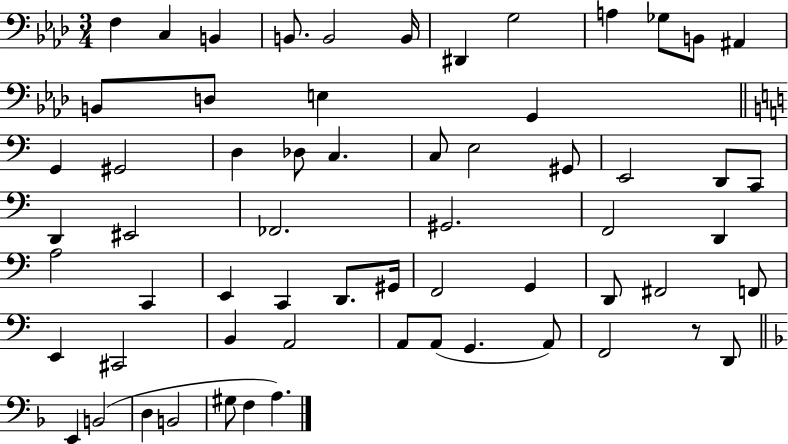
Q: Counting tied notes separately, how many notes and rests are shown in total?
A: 62